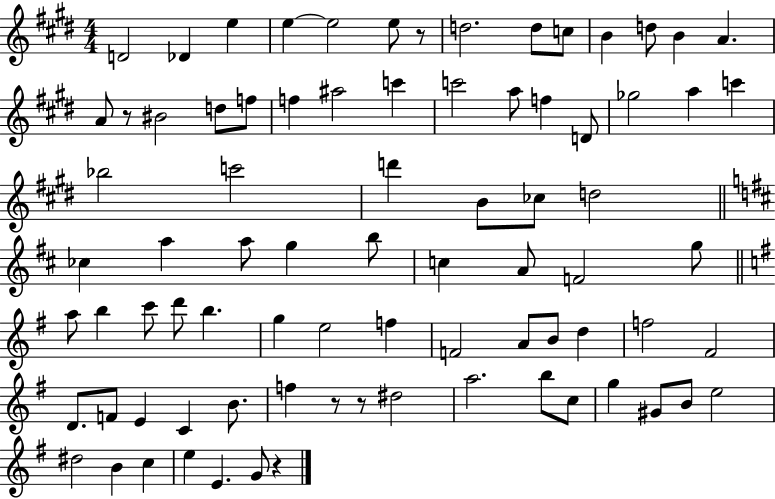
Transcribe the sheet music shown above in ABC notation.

X:1
T:
M:4/4
L:1/8
K:E
=D4 _D2 e2 | e2- e4 e z | =d6 =d =c | B2 =d B2 A3 |
A z ^B4 =d =f | =f2 ^a4 =c'2 | =c'4 a =f2 =D | _g4 a2 =c'2 |
_b4 =c'4 | =d'2 B _c =d4 ||
K:Bm
_c2 a2 a g2 b | =c2 A =F4 g ||
K:Em
a b2 c' d' b3 | g2 e4 =f2 | =F4 A B d2 | =f4 ^F4 |
D3/2 =F E2 C2 B3/2 | =f2 z z ^d4 | a6 b c | g2 ^G B e4 |
^d4 B2 c2 | e2 E3 G z2 |]